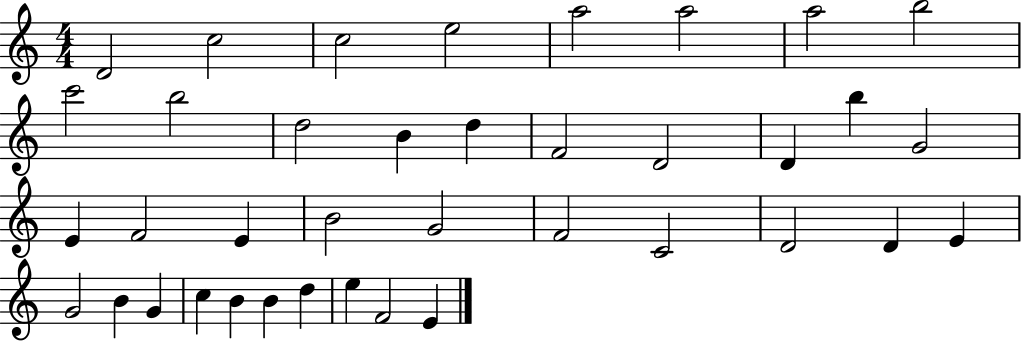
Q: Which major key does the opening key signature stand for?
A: C major